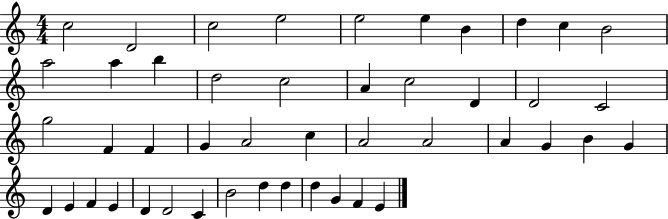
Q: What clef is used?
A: treble